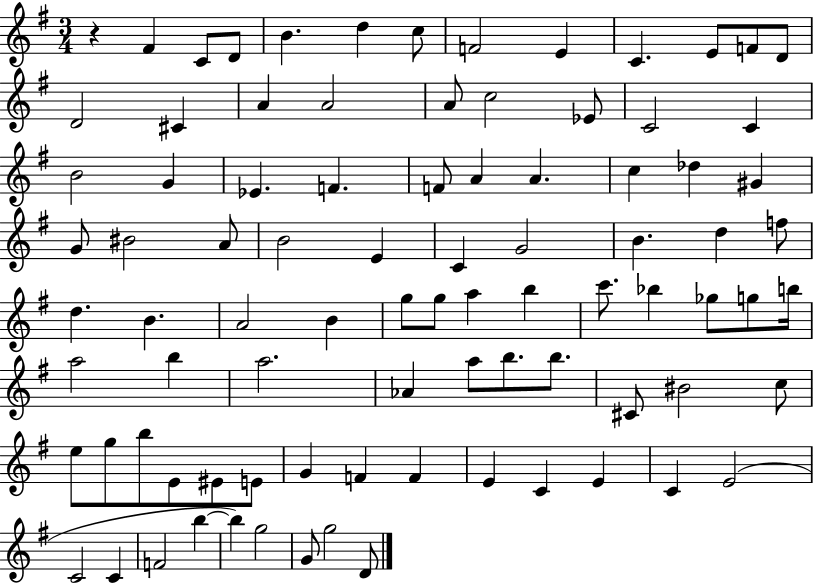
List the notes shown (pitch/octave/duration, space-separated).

R/q F#4/q C4/e D4/e B4/q. D5/q C5/e F4/h E4/q C4/q. E4/e F4/e D4/e D4/h C#4/q A4/q A4/h A4/e C5/h Eb4/e C4/h C4/q B4/h G4/q Eb4/q. F4/q. F4/e A4/q A4/q. C5/q Db5/q G#4/q G4/e B#4/h A4/e B4/h E4/q C4/q G4/h B4/q. D5/q F5/e D5/q. B4/q. A4/h B4/q G5/e G5/e A5/q B5/q C6/e. Bb5/q Gb5/e G5/e B5/s A5/h B5/q A5/h. Ab4/q A5/e B5/e. B5/e. C#4/e B#4/h C5/e E5/e G5/e B5/e E4/e E#4/e E4/e G4/q F4/q F4/q E4/q C4/q E4/q C4/q E4/h C4/h C4/q F4/h B5/q B5/q G5/h G4/e G5/h D4/e